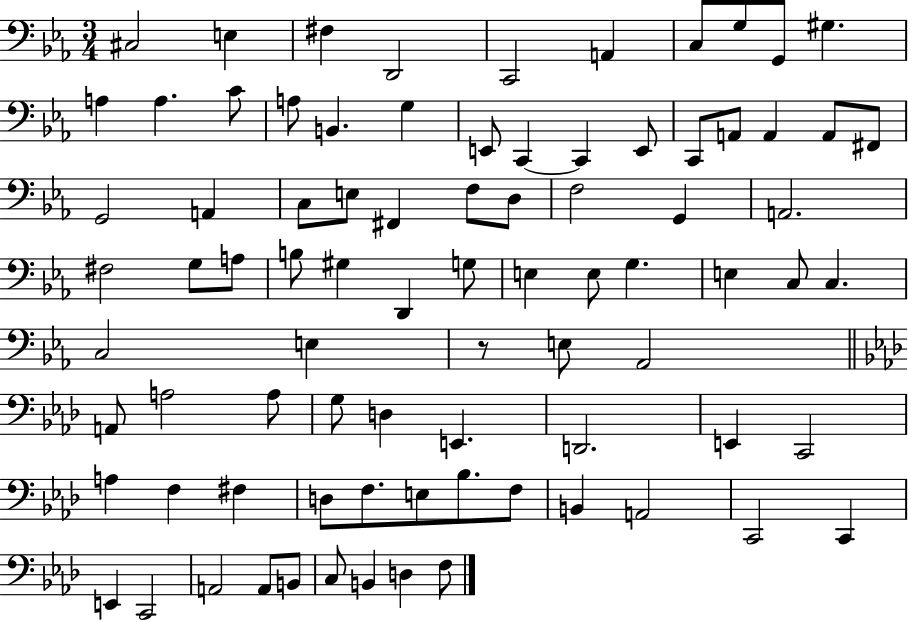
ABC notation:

X:1
T:
M:3/4
L:1/8
K:Eb clef=bass
^C,4 =E,2 | ^F,2 D,,4 | C,,4 =A,,2 | C, G, G,, ^G,3 |
=A,2 =A,3 C | =A, =B,,3 G,2 | =E,, C,,2- C,,2 =E,, | C,, =A,, =A,,2 =A,, ^F,, |
G,,4 =A,,2 | C, =E, ^F,,2 =F, D, | F,4 G,,2 | =A,,6 |
^F,4 G, =A, | =B, ^G,2 D,,2 =G, | =E,2 =E, G,3 | =E,2 C, C,3 |
C,4 =E,2 | z =E, A,,4 ||
K:Ab clef=bass
=A,, =A,4 =A, | G, =D,2 =E,,3 | =D,,6 | =E,,2 C,,4 |
=A,2 F,2 ^F,2 | =D, F,3/2 =E, B,3/2 F, | =B,,2 =A,,4 | C,,4 C,,2 |
=E,,2 C,,4 | =A,,4 =A,, =B,, | C, =B,,2 =D,2 F, |]